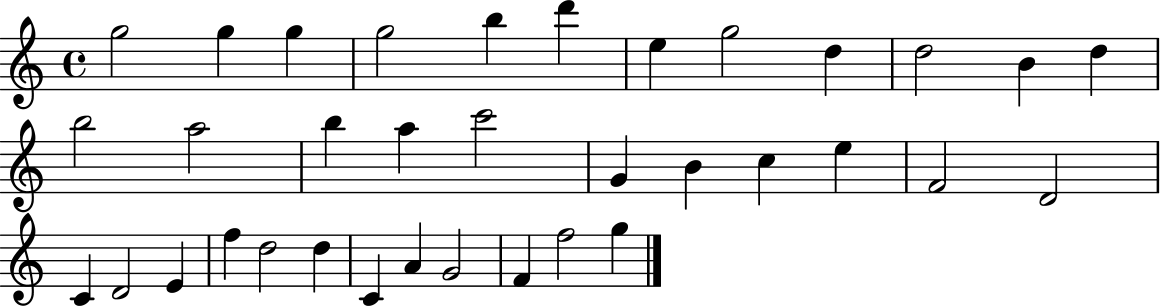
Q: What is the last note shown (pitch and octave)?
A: G5